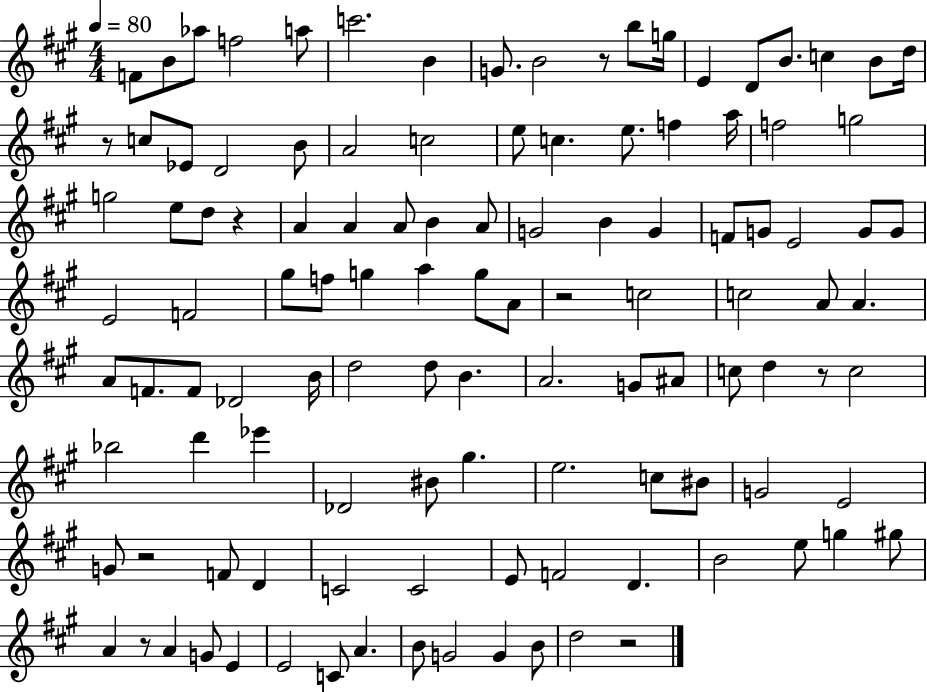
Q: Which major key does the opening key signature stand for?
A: A major